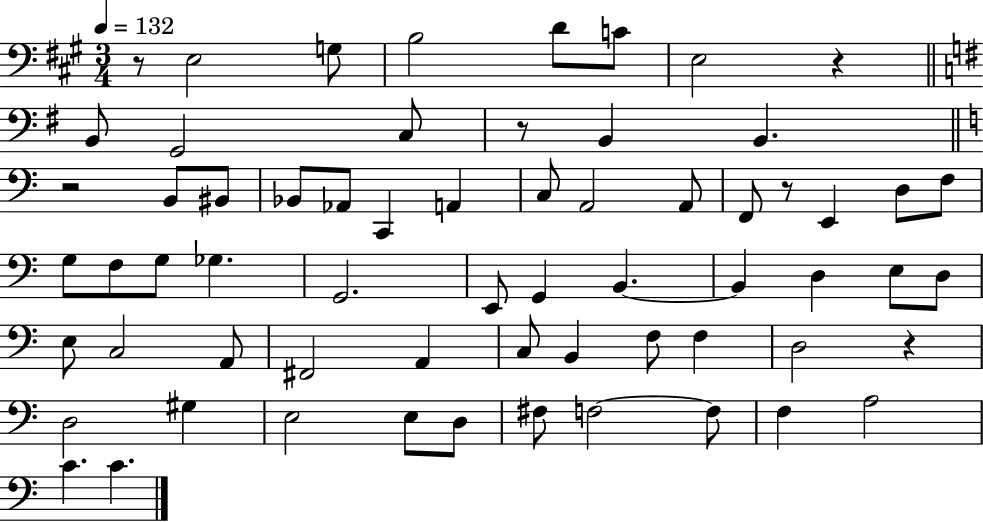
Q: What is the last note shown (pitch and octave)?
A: C4